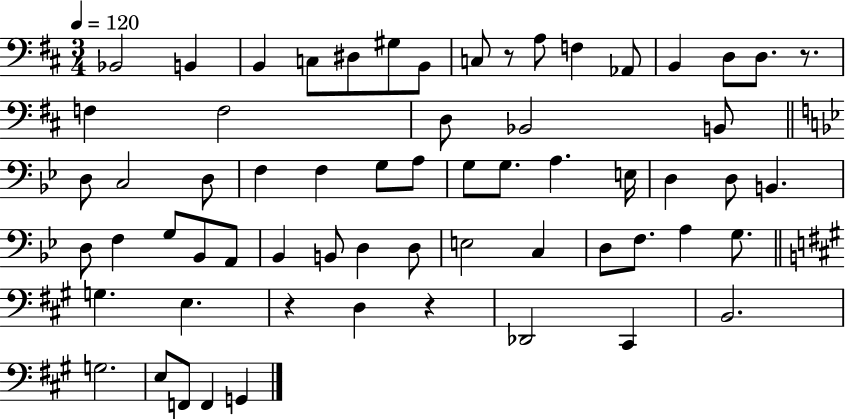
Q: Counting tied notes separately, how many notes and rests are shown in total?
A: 63